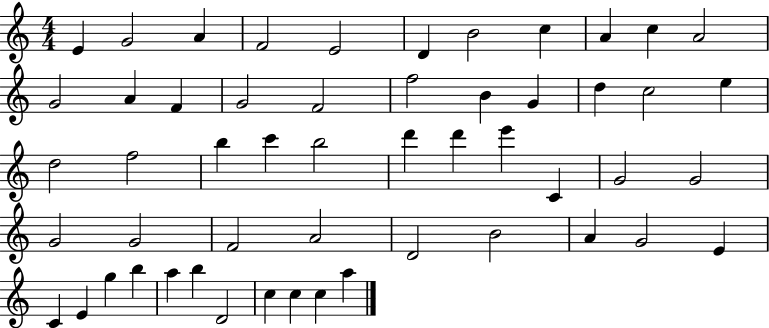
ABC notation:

X:1
T:
M:4/4
L:1/8
K:C
E2 G4 A2 | F4 E4 | D2 B4 c2 | A2 c2 A4 |
G4 A2 F2 | G4 F4 | f4 B2 G2 | d2 c4 e2 |
d4 f4 | b2 c'2 b4 | d'2 d'2 e'2 C2 | G4 G4 |
G4 G4 | F4 A4 | D4 B4 | A2 G4 E2 |
C2 E2 g2 b2 | a2 b2 D4 | c2 c2 c2 a2 |]